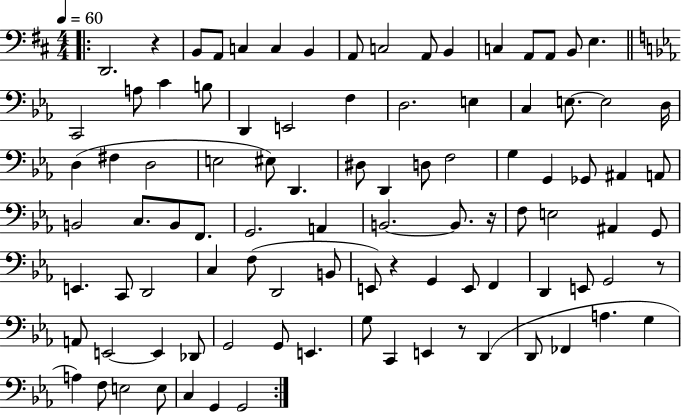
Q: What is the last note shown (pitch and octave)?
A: G2